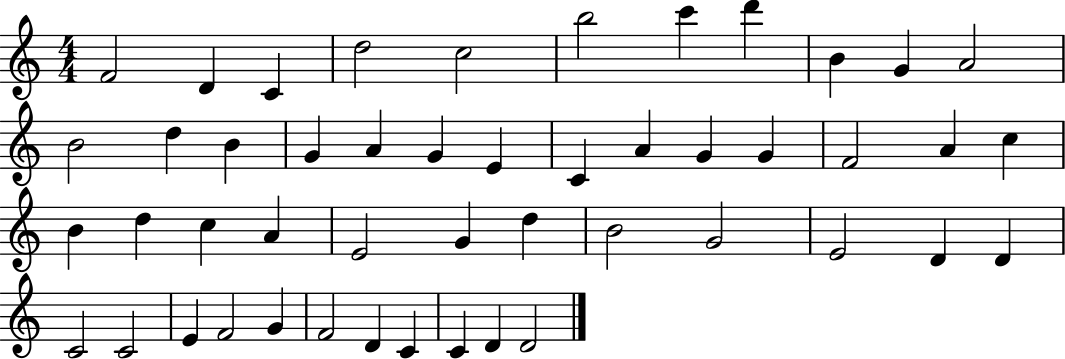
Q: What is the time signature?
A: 4/4